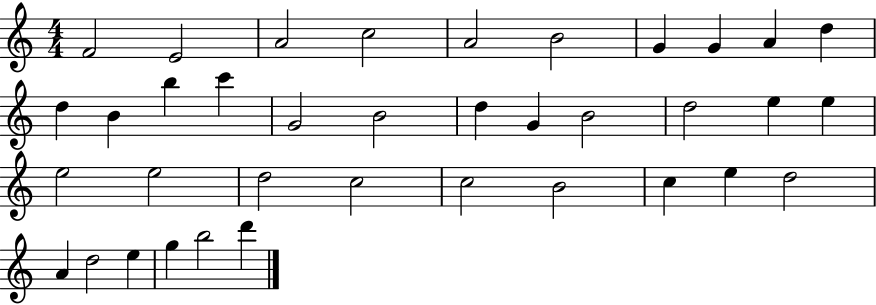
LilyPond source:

{
  \clef treble
  \numericTimeSignature
  \time 4/4
  \key c \major
  f'2 e'2 | a'2 c''2 | a'2 b'2 | g'4 g'4 a'4 d''4 | \break d''4 b'4 b''4 c'''4 | g'2 b'2 | d''4 g'4 b'2 | d''2 e''4 e''4 | \break e''2 e''2 | d''2 c''2 | c''2 b'2 | c''4 e''4 d''2 | \break a'4 d''2 e''4 | g''4 b''2 d'''4 | \bar "|."
}